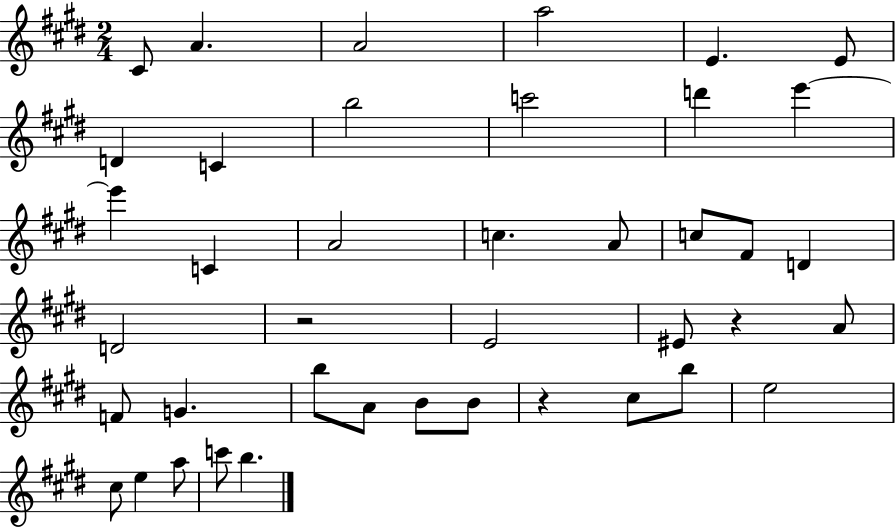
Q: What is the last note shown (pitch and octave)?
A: B5